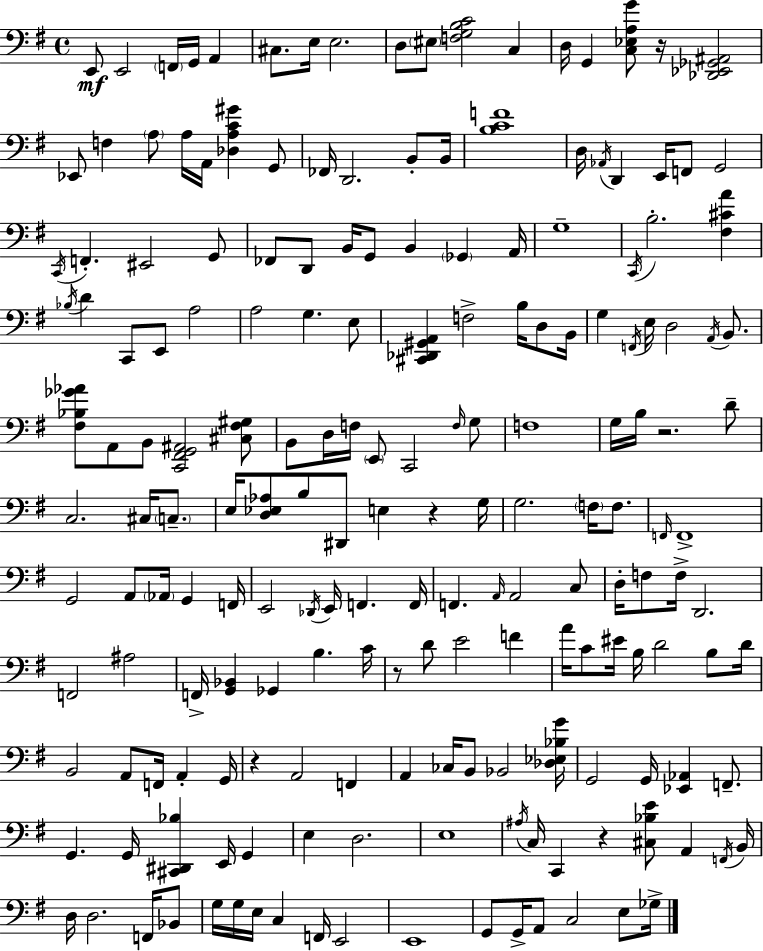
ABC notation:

X:1
T:
M:C
L:1/8
K:G clef=bass
!mf!E,, E,,4 =F,,/2 G,,/2 A,,2 | ^C,3/2 E,/2 E,6 | D, ^E, [=F,G,B,C]4 C,2 | D,/2 G,,2 [C,_E,A,G] z/2 [_D,,_E,,_G,,^A,,]4 |
_E,, =F,2 A, A,/2 A,,/2 [_D,A,C^G]2 =G,, | _F,,/2 D,,6 .B,, B,,/2 | [B,C=F]8 | D,/2 {/_A,,/2} D,,2 E,,/2 =F,, G,,4 |
{/C,,/2} .=F,,3 ^E,,4 G,, | _F,, D,, B,,/2 G,, B,,2 _G,,2 A,,/2 | !tenuto!G,8 | {/C,,/2} .B,6 [F,^CA]2 |
{/_B,/2} D2 C,, E,, A,4 | A,4 G,3 E, | [^C,,_D,,^G,,A,,]2 !accent!=F,4 B,/2 =D, B,,/2 | G,2 {/=F,,/2} E,/2 D,4 {/A,,/2} B,,3/2 |
[F,_B,_G_A] =A,, =B,, [C,,F,,=G,,^A,,]4 [^C,F,^G,] | B,, D,/2 =F,/2 E,, C,,4 {=F,/2} G, | =F,8 | G,/2 B,/2 z6 !tenuto!D |
C,6 ^C,/2 !tenuto!=C,3/2 | E,/2 [D,_E,_A,] B, ^D,, =E,2 z2 G,/2 | G,6 =F,/2 =F,3/2 | {=F,,/2} !accent!=F,,8 |
G,,4 A,, _A,,/2 G,,2 =F,,/2 | E,,4 {/_D,,/2} E,,/2 =F,,3 =F,,/2 | =F,,3 {A,,/2} A,,4 C, | .D,/2 =F, !accent!=F,/2 D,,6 |
=F,,4 ^A,4 | !accent!=F,,/2 [G,,_B,,]2 _G,,2 =B,3 C/2 | z D E4 =F2 | A/2 C ^E/2 B,/2 D4 B, D/2 |
B,,4 A,, =F,,/2 .A,,2 G,,/2 | z2 A,,4 =F,,2 | A,,2 _C,/2 B,, _B,,4 [_D,_E,_B,G]/2 | G,,4 G,,/2 [_E,,_A,,]2 !tenuto!=F,,3/2 |
G,,3 G,,/2 [^C,,^D,,_B,]2 E,,/2 G,,2 | E,2 D,6 | E,8 | {/^A,/2} C,/2 C,,2 z2 [^C,_B,E] =A,,2 {/=F,,/2} =B,,/2 |
D,/2 D,6 =F,,/2 _B,, | G,/2 G,/2 E,/2 C,2 =F,,/2 E,,4 | E,,8 | G,, !accent!G,,/2 A,, C,4 E, !accent!_G,/2 |]